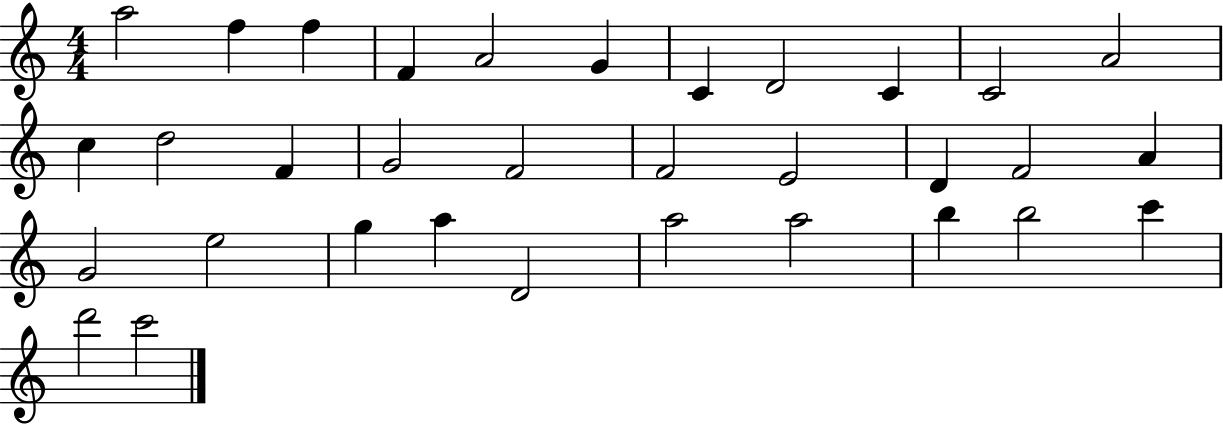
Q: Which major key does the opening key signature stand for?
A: C major